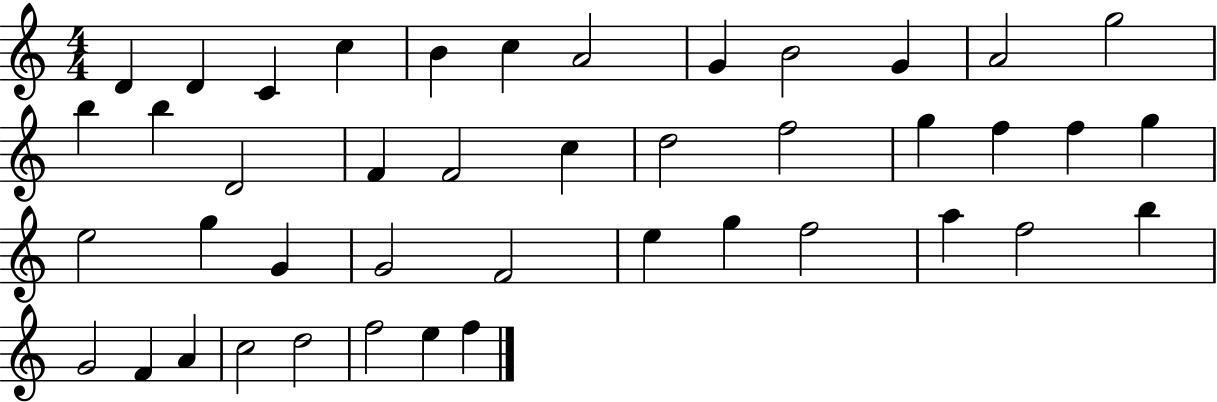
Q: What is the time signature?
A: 4/4